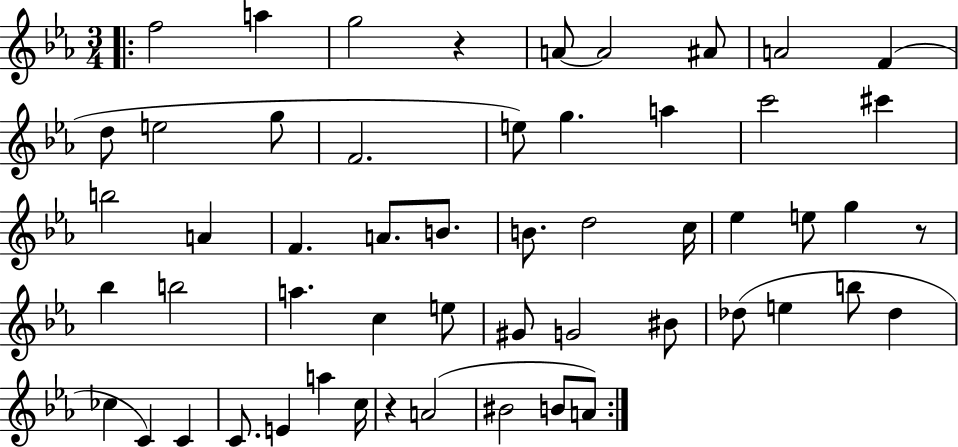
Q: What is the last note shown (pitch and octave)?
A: A4